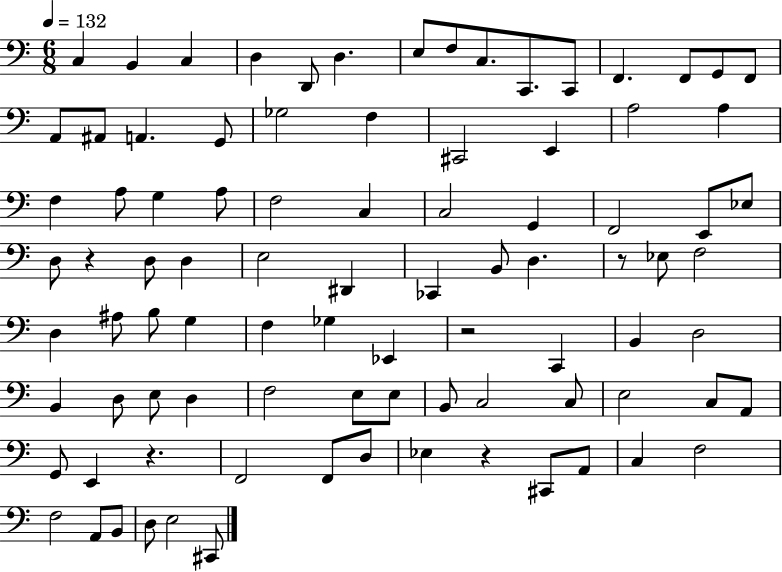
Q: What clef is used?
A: bass